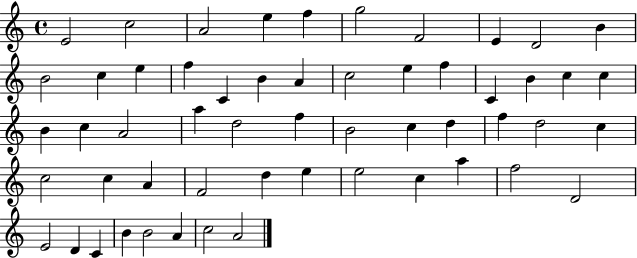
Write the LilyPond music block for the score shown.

{
  \clef treble
  \time 4/4
  \defaultTimeSignature
  \key c \major
  e'2 c''2 | a'2 e''4 f''4 | g''2 f'2 | e'4 d'2 b'4 | \break b'2 c''4 e''4 | f''4 c'4 b'4 a'4 | c''2 e''4 f''4 | c'4 b'4 c''4 c''4 | \break b'4 c''4 a'2 | a''4 d''2 f''4 | b'2 c''4 d''4 | f''4 d''2 c''4 | \break c''2 c''4 a'4 | f'2 d''4 e''4 | e''2 c''4 a''4 | f''2 d'2 | \break e'2 d'4 c'4 | b'4 b'2 a'4 | c''2 a'2 | \bar "|."
}